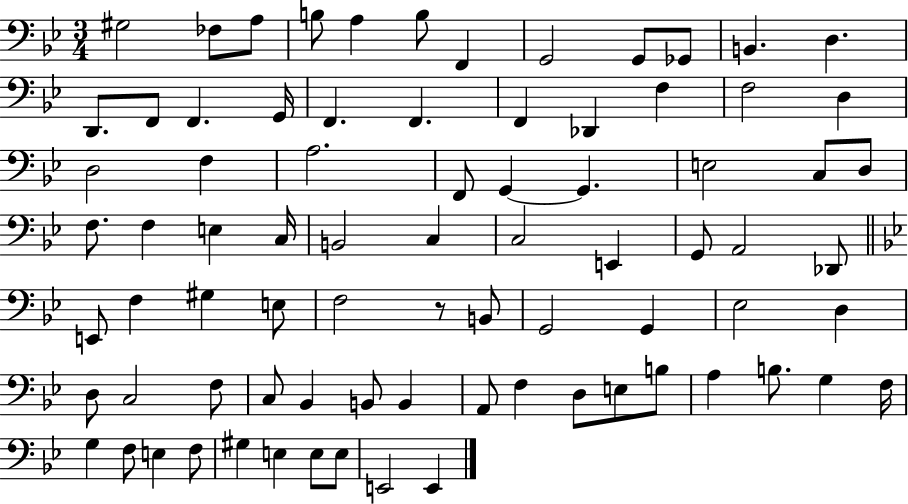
G#3/h Fb3/e A3/e B3/e A3/q B3/e F2/q G2/h G2/e Gb2/e B2/q. D3/q. D2/e. F2/e F2/q. G2/s F2/q. F2/q. F2/q Db2/q F3/q F3/h D3/q D3/h F3/q A3/h. F2/e G2/q G2/q. E3/h C3/e D3/e F3/e. F3/q E3/q C3/s B2/h C3/q C3/h E2/q G2/e A2/h Db2/e E2/e F3/q G#3/q E3/e F3/h R/e B2/e G2/h G2/q Eb3/h D3/q D3/e C3/h F3/e C3/e Bb2/q B2/e B2/q A2/e F3/q D3/e E3/e B3/e A3/q B3/e. G3/q F3/s G3/q F3/e E3/q F3/e G#3/q E3/q E3/e E3/e E2/h E2/q